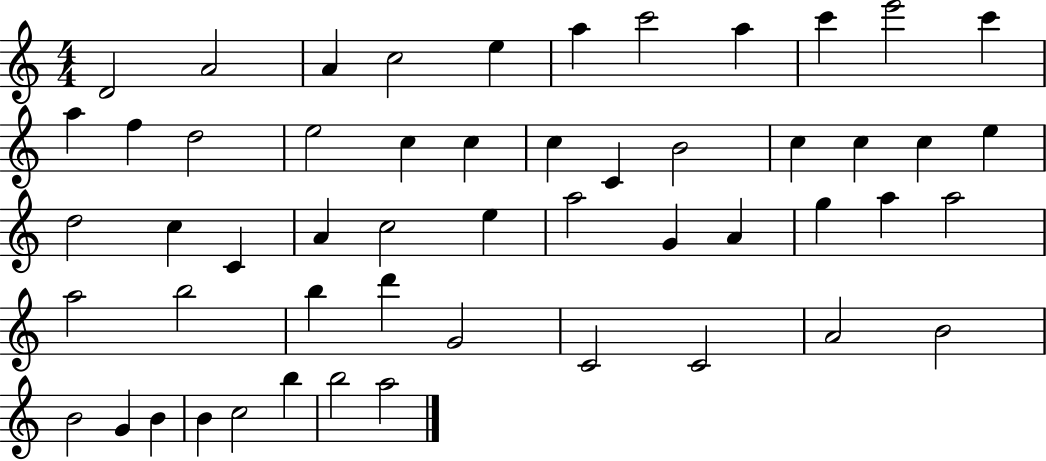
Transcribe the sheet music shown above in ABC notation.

X:1
T:
M:4/4
L:1/8
K:C
D4 A4 | A2 c4 e2 | a2 c'4 a2 | c'2 e'4 c'2 |
a2 f2 d4 | e4 c2 c2 | c2 C2 B4 | c2 c2 c2 e2 |
d4 c2 C2 | A2 c4 e2 | a4 G2 A2 | g2 a2 a4 |
a4 b4 | b2 d'2 G4 | C4 C4 | A4 B4 |
B4 G2 B2 | B2 c4 b2 | b4 a4 |]